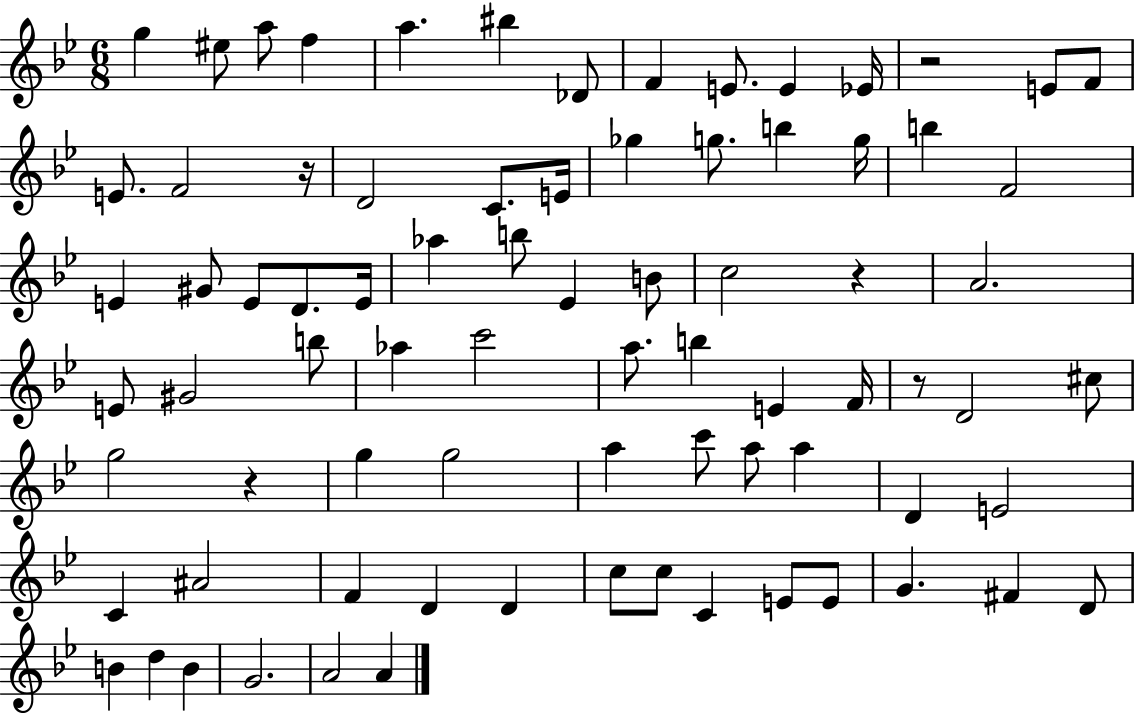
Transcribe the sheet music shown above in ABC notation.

X:1
T:
M:6/8
L:1/8
K:Bb
g2 ^e a f2 | a3 ^b2 _D | F2 =E3/2 =E2 _E/2 | z4 =E F |
=E3/2 F4 z/2 | D4 C3/2 =E/2 | _g2 =g3/2 =b2 =g/2 | =b2 F4 |
=E2 ^G =E D3/2 =E/2 | _a2 =b E2 =B | c4 z2 | A6 |
=E ^G4 =b | _a2 c'4 | a3/2 =b2 =E2 F/2 | z D4 ^c |
g4 z2 | g2 g4 | a2 c' a a2 | D2 =E4 |
C2 ^A4 | F2 D2 D2 | c c C2 =E =E | G3 ^F2 D |
=B2 d2 =B2 | G6 | A4 A2 |]